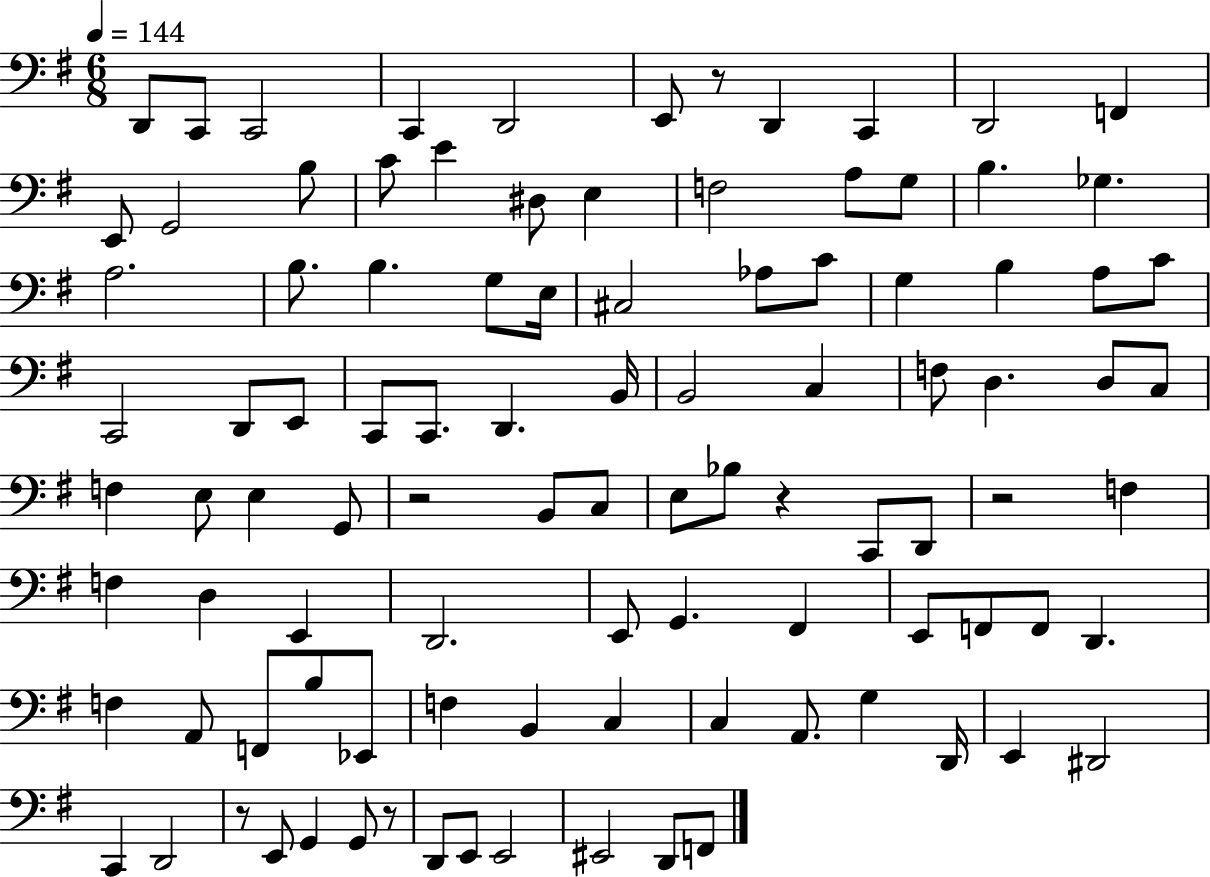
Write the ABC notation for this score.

X:1
T:
M:6/8
L:1/8
Q:1/4=144
K:G clef=bass
D,, C,, C,,4 | C,,2 D,,4 | E,, z D,,2 C,,2 | D,,4 =F,,2 |
E,, G,,4 B, | C E2 ^D, E,2 | =F,4 A, G, | B,3 _G,3 |
A,6 | B,3/2 B,3 G, E,/2 | ^C,4 _A, =C | G,2 B,2 A, C |
C,,4 D,, E,, | C,, C,,3/2 D,,3 B,,/2 | B,,4 C,2 | =F, D,3 D, C, |
=F,2 E, E,2 G,, | z4 B,, C, | E, _B, z2 C,, D,, | z4 =F,2 |
=F,2 D,2 E,,2 | D,,6 | E,, G,,3 F,,2 | E,, =F,, =F,, D,,3 |
=F,2 A,, =F,, B, _E,, | =F,2 B,,2 C,2 | C,2 A,,3/2 G,2 D,,/2 | E,,2 ^D,,4 |
C,,2 D,,4 | z E,, G,,2 G,, z | D,, E,, E,,4 | ^E,,4 D,, =F,, |]